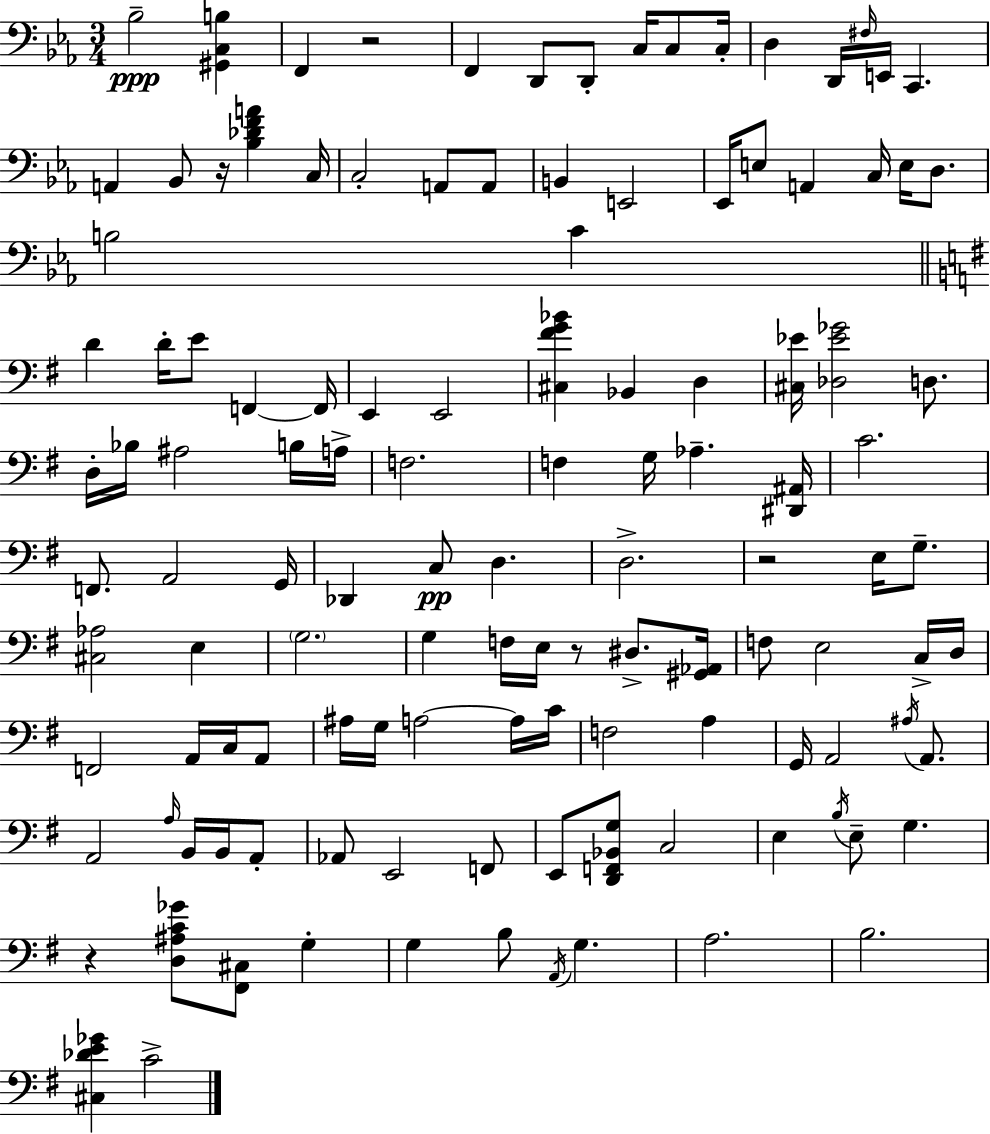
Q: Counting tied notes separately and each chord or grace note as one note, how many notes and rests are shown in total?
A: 122